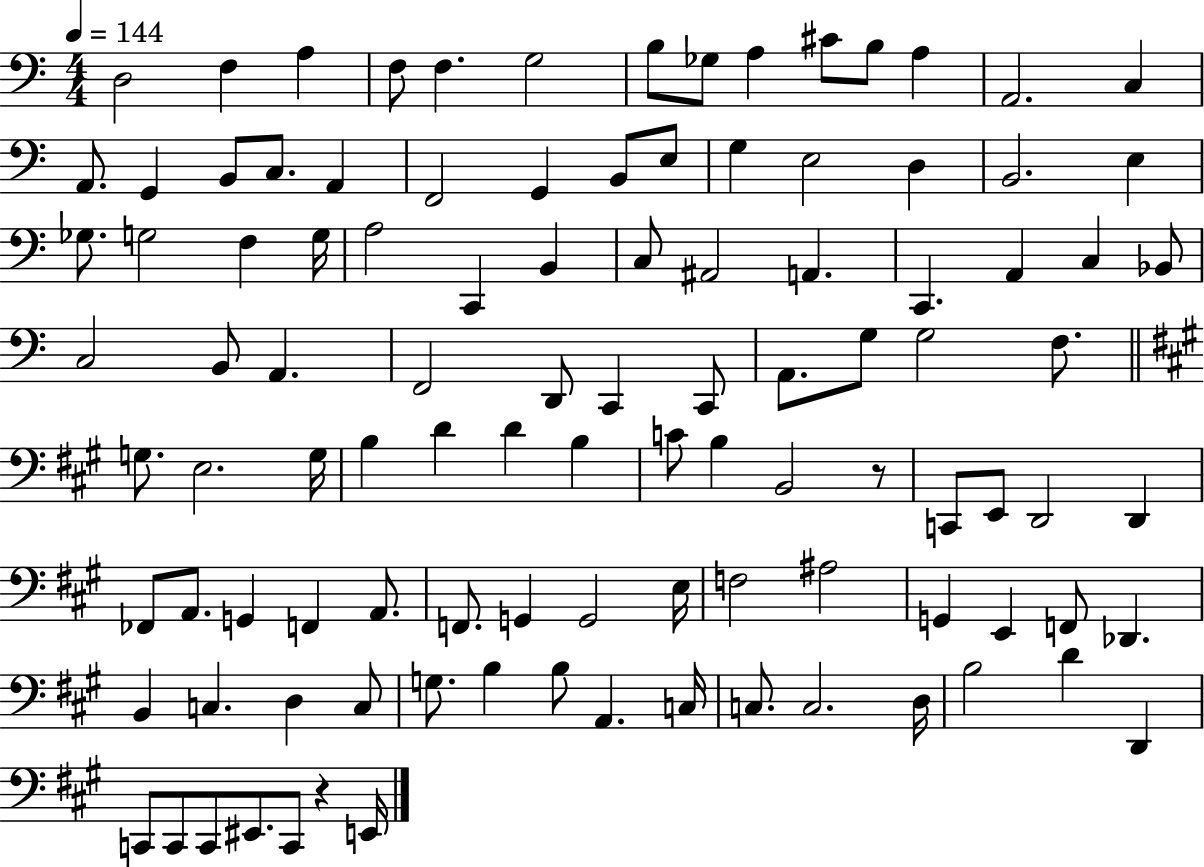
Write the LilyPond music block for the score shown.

{
  \clef bass
  \numericTimeSignature
  \time 4/4
  \key c \major
  \tempo 4 = 144
  d2 f4 a4 | f8 f4. g2 | b8 ges8 a4 cis'8 b8 a4 | a,2. c4 | \break a,8. g,4 b,8 c8. a,4 | f,2 g,4 b,8 e8 | g4 e2 d4 | b,2. e4 | \break ges8. g2 f4 g16 | a2 c,4 b,4 | c8 ais,2 a,4. | c,4. a,4 c4 bes,8 | \break c2 b,8 a,4. | f,2 d,8 c,4 c,8 | a,8. g8 g2 f8. | \bar "||" \break \key a \major g8. e2. g16 | b4 d'4 d'4 b4 | c'8 b4 b,2 r8 | c,8 e,8 d,2 d,4 | \break fes,8 a,8. g,4 f,4 a,8. | f,8. g,4 g,2 e16 | f2 ais2 | g,4 e,4 f,8 des,4. | \break b,4 c4. d4 c8 | g8. b4 b8 a,4. c16 | c8. c2. d16 | b2 d'4 d,4 | \break c,8 c,8 c,8 eis,8. c,8 r4 e,16 | \bar "|."
}